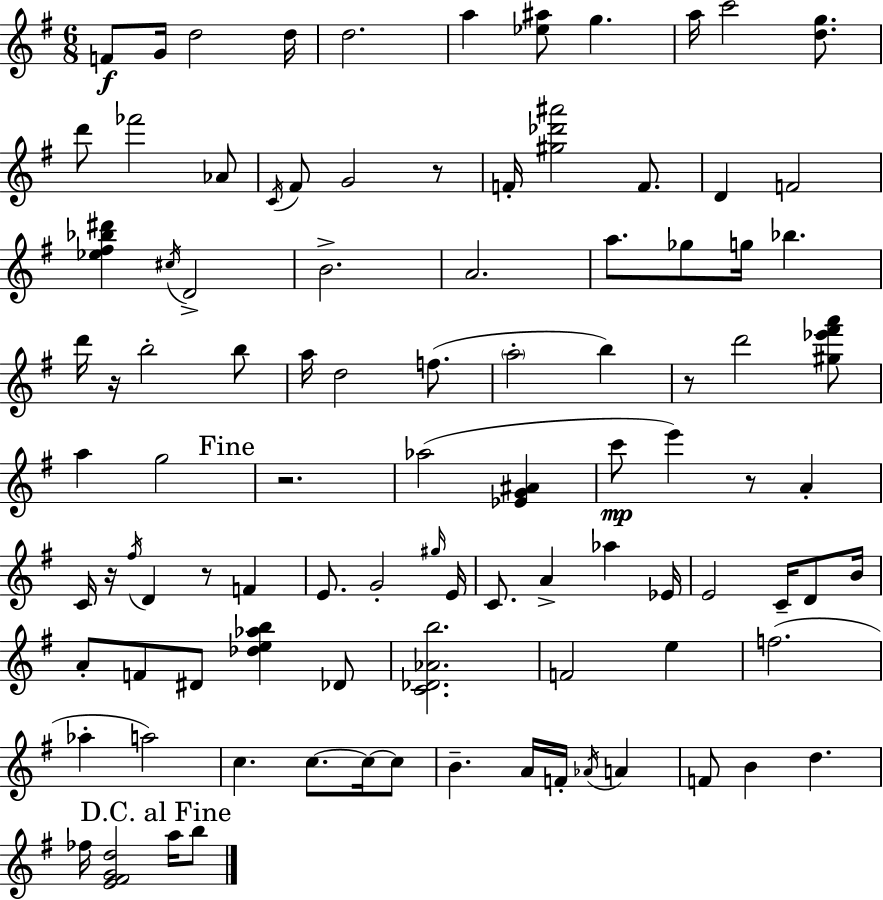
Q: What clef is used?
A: treble